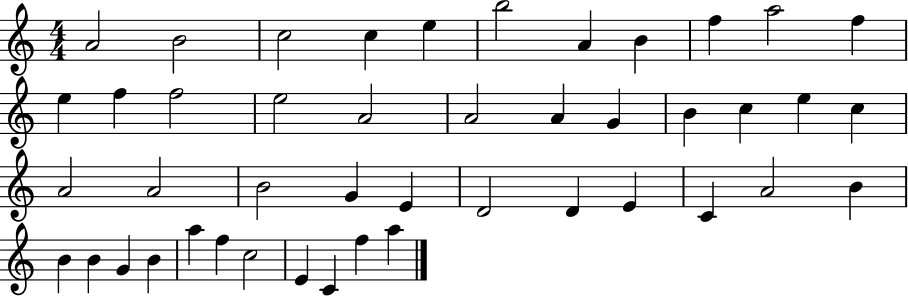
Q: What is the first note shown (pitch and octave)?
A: A4